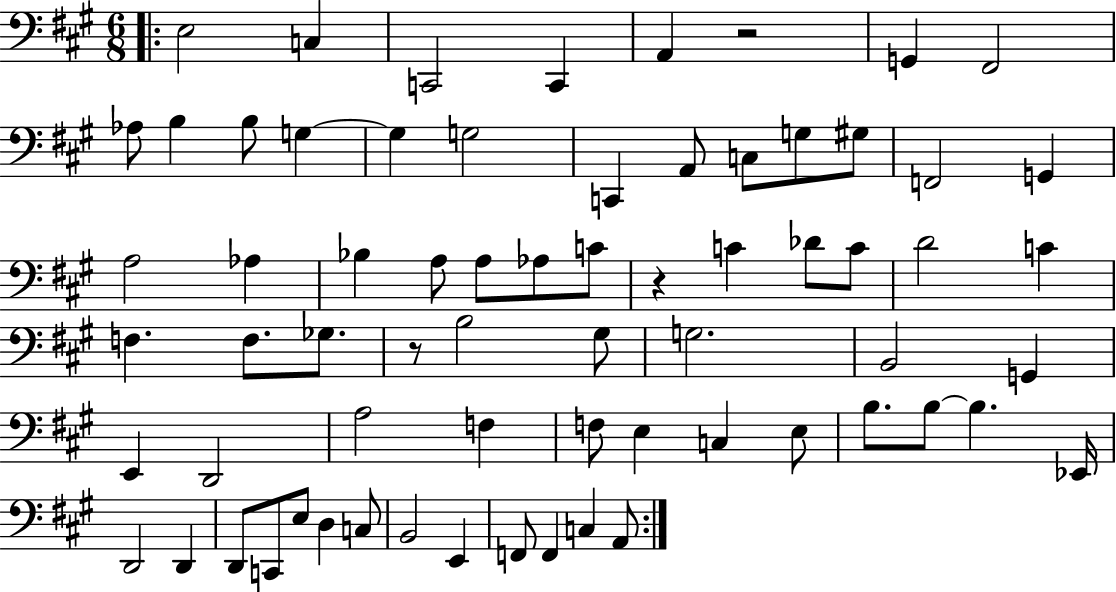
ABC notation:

X:1
T:
M:6/8
L:1/8
K:A clef=bass
|: E,4 =C,2 | =C,,4 =C,,2 | A,,2 z4 | =G,,2 F,,4 |
_A, B,2 B, =G,2- | =G,2 =G,4 | =C,,2 A,, =C, =G, ^G, | =F,,4 =G,,2 |
A,4 _A,2 | _B,2 A, A, _A, =C | z2 =C2 _D =C | D4 =C2 |
=F,3 =F,3/2 _G,3/2 | z B,4 G, | =G,6 | B,,4 =G,,2 |
E,,2 D,,4 | A,4 =F,2 | =F, E,2 =C,2 E, | B,3/2 B,- B,3 _E,,/2 |
D,,4 D,,2 | D,, =C,, E, D,2 =C, | B,,4 E,,2 | =F,, =F,,2 =C,2 A,, :|